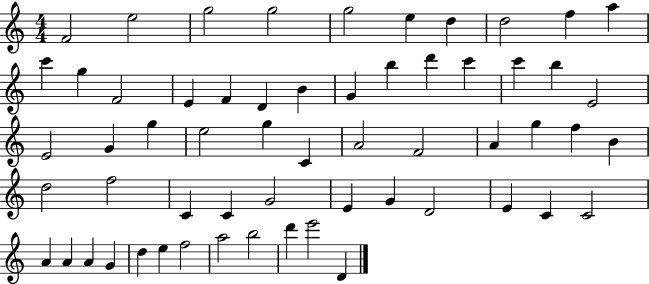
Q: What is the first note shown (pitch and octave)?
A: F4